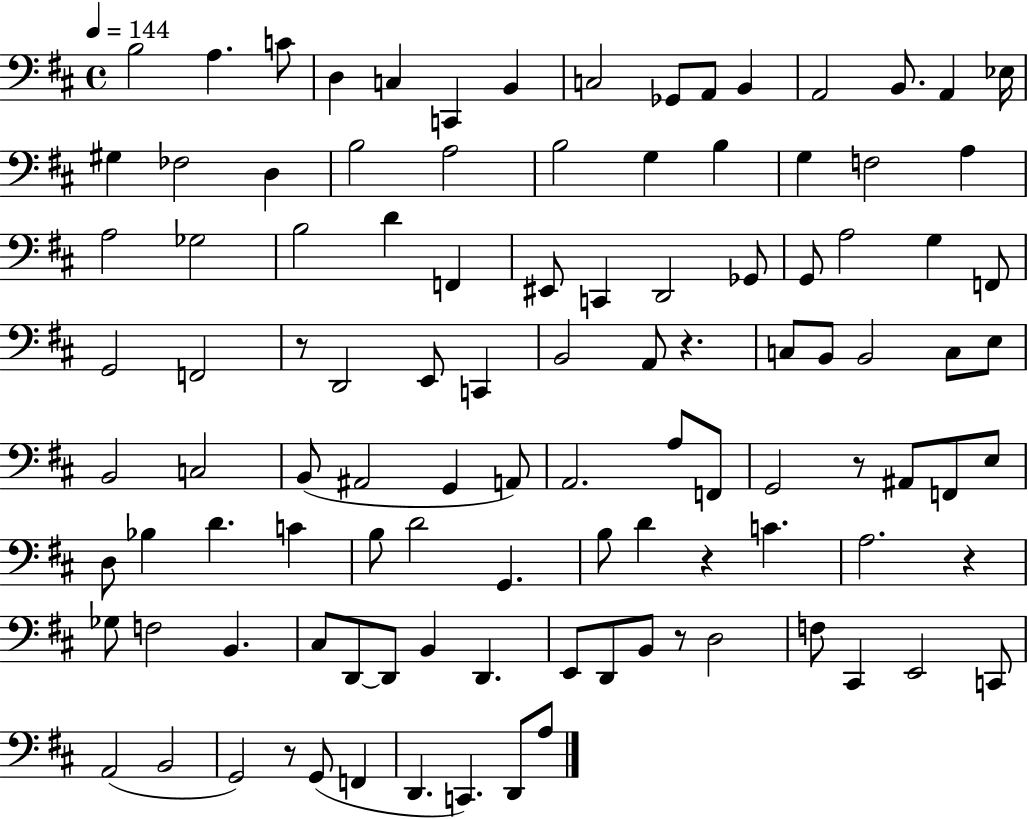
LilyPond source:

{
  \clef bass
  \time 4/4
  \defaultTimeSignature
  \key d \major
  \tempo 4 = 144
  b2 a4. c'8 | d4 c4 c,4 b,4 | c2 ges,8 a,8 b,4 | a,2 b,8. a,4 ees16 | \break gis4 fes2 d4 | b2 a2 | b2 g4 b4 | g4 f2 a4 | \break a2 ges2 | b2 d'4 f,4 | eis,8 c,4 d,2 ges,8 | g,8 a2 g4 f,8 | \break g,2 f,2 | r8 d,2 e,8 c,4 | b,2 a,8 r4. | c8 b,8 b,2 c8 e8 | \break b,2 c2 | b,8( ais,2 g,4 a,8) | a,2. a8 f,8 | g,2 r8 ais,8 f,8 e8 | \break d8 bes4 d'4. c'4 | b8 d'2 g,4. | b8 d'4 r4 c'4. | a2. r4 | \break ges8 f2 b,4. | cis8 d,8~ d,8 b,4 d,4. | e,8 d,8 b,8 r8 d2 | f8 cis,4 e,2 c,8 | \break a,2( b,2 | g,2) r8 g,8( f,4 | d,4. c,4.) d,8 a8 | \bar "|."
}